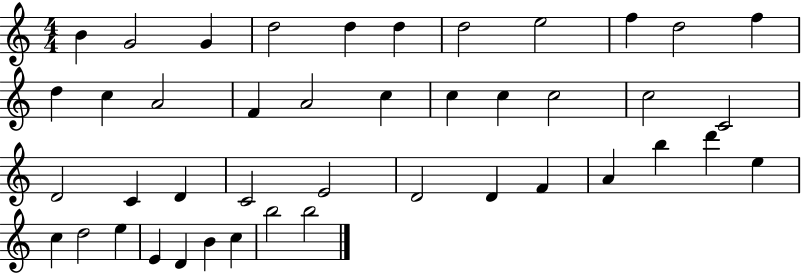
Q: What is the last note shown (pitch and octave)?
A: B5